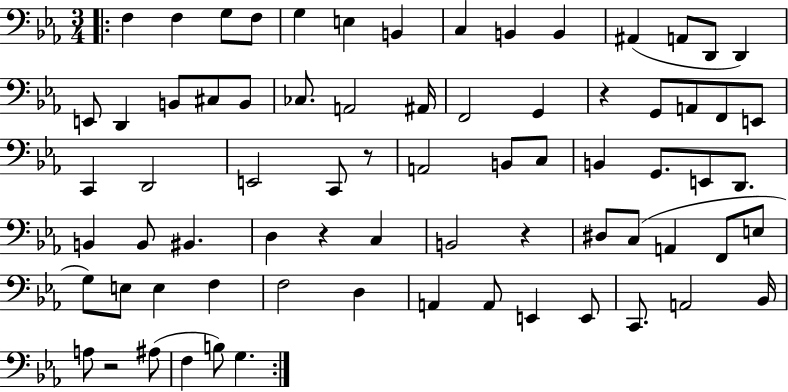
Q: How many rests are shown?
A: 5